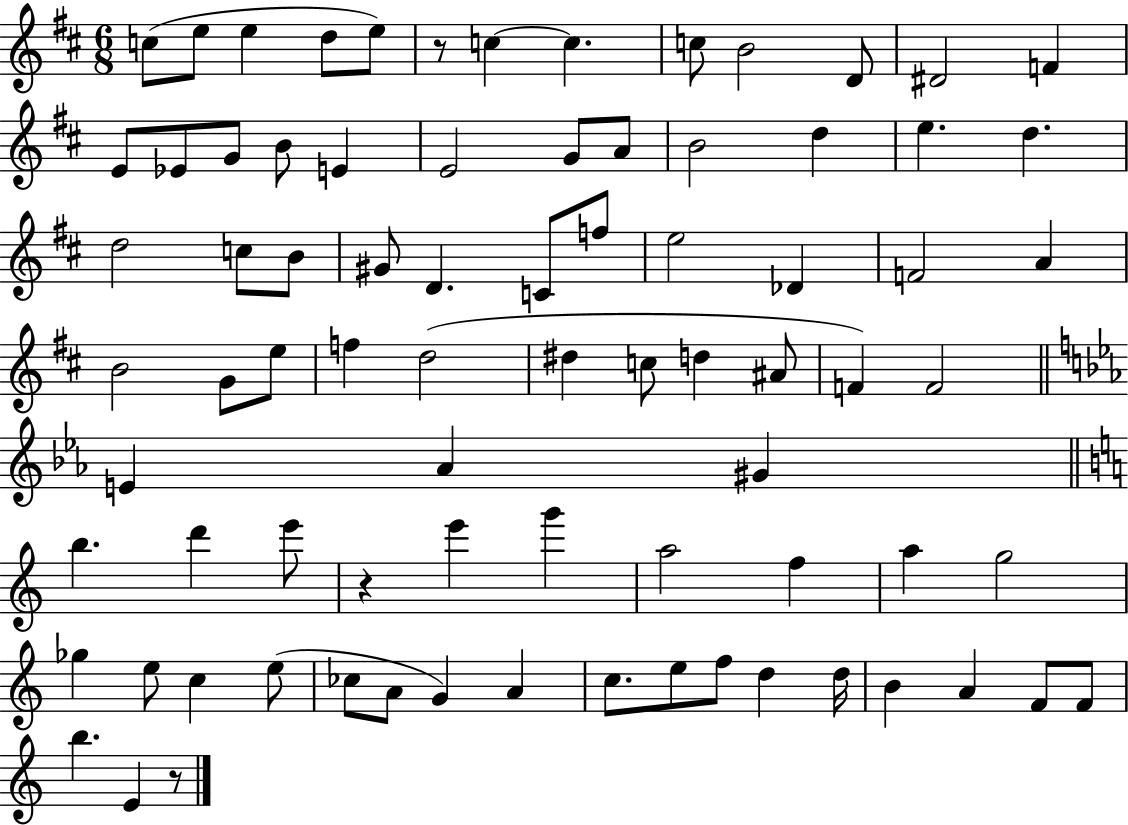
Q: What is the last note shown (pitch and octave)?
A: E4